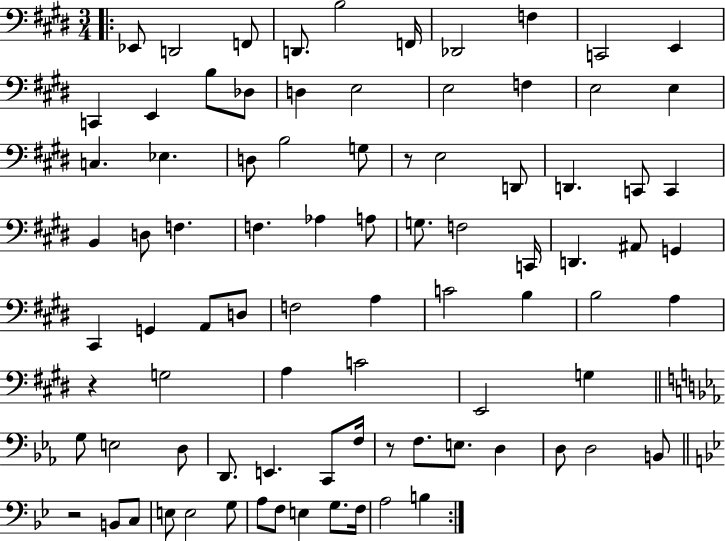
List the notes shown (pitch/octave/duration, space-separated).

Eb2/e D2/h F2/e D2/e. B3/h F2/s Db2/h F3/q C2/h E2/q C2/q E2/q B3/e Db3/e D3/q E3/h E3/h F3/q E3/h E3/q C3/q. Eb3/q. D3/e B3/h G3/e R/e E3/h D2/e D2/q. C2/e C2/q B2/q D3/e F3/q. F3/q. Ab3/q A3/e G3/e. F3/h C2/s D2/q. A#2/e G2/q C#2/q G2/q A2/e D3/e F3/h A3/q C4/h B3/q B3/h A3/q R/q G3/h A3/q C4/h E2/h G3/q G3/e E3/h D3/e D2/e. E2/q. C2/e F3/s R/e F3/e. E3/e. D3/q D3/e D3/h B2/e R/h B2/e C3/e E3/e E3/h G3/e A3/e F3/e E3/q G3/e. F3/s A3/h B3/q